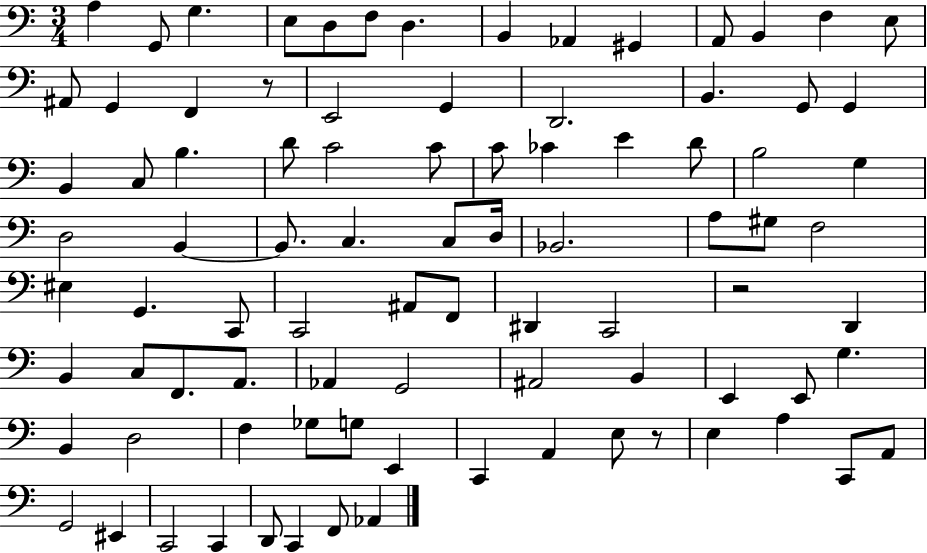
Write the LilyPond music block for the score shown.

{
  \clef bass
  \numericTimeSignature
  \time 3/4
  \key c \major
  a4 g,8 g4. | e8 d8 f8 d4. | b,4 aes,4 gis,4 | a,8 b,4 f4 e8 | \break ais,8 g,4 f,4 r8 | e,2 g,4 | d,2. | b,4. g,8 g,4 | \break b,4 c8 b4. | d'8 c'2 c'8 | c'8 ces'4 e'4 d'8 | b2 g4 | \break d2 b,4~ | b,8. c4. c8 d16 | bes,2. | a8 gis8 f2 | \break eis4 g,4. c,8 | c,2 ais,8 f,8 | dis,4 c,2 | r2 d,4 | \break b,4 c8 f,8. a,8. | aes,4 g,2 | ais,2 b,4 | e,4 e,8 g4. | \break b,4 d2 | f4 ges8 g8 e,4 | c,4 a,4 e8 r8 | e4 a4 c,8 a,8 | \break g,2 eis,4 | c,2 c,4 | d,8 c,4 f,8 aes,4 | \bar "|."
}